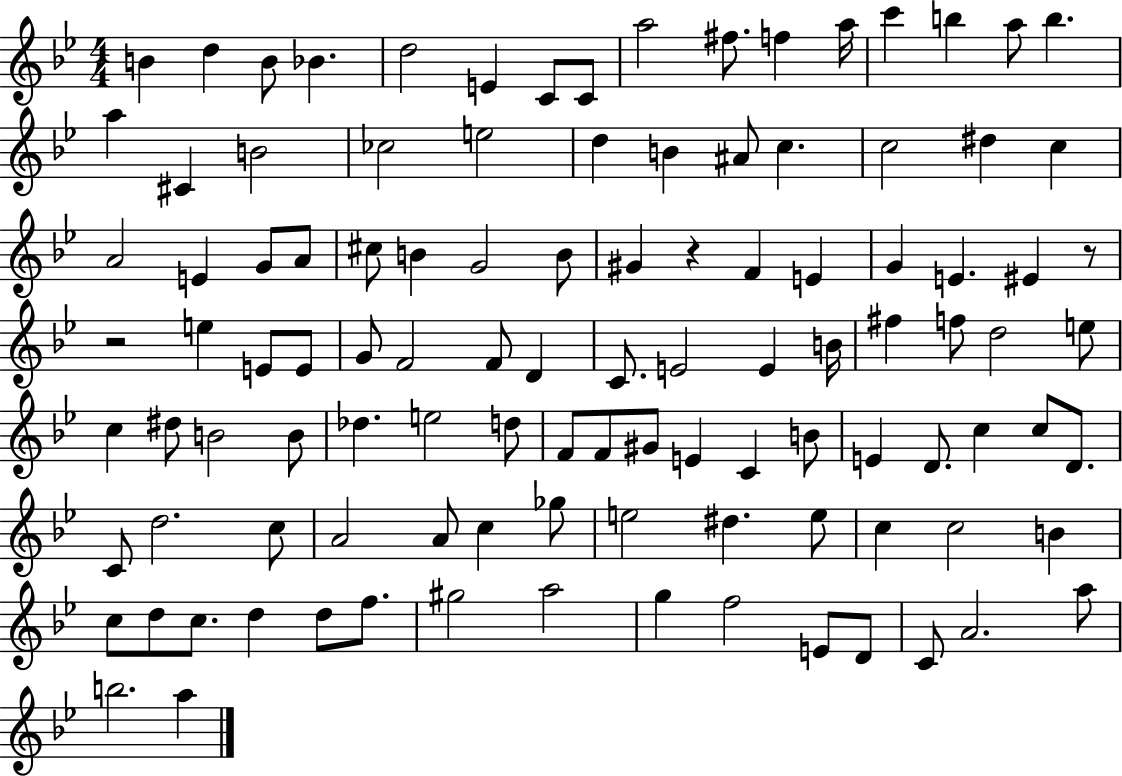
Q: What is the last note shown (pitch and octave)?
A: A5